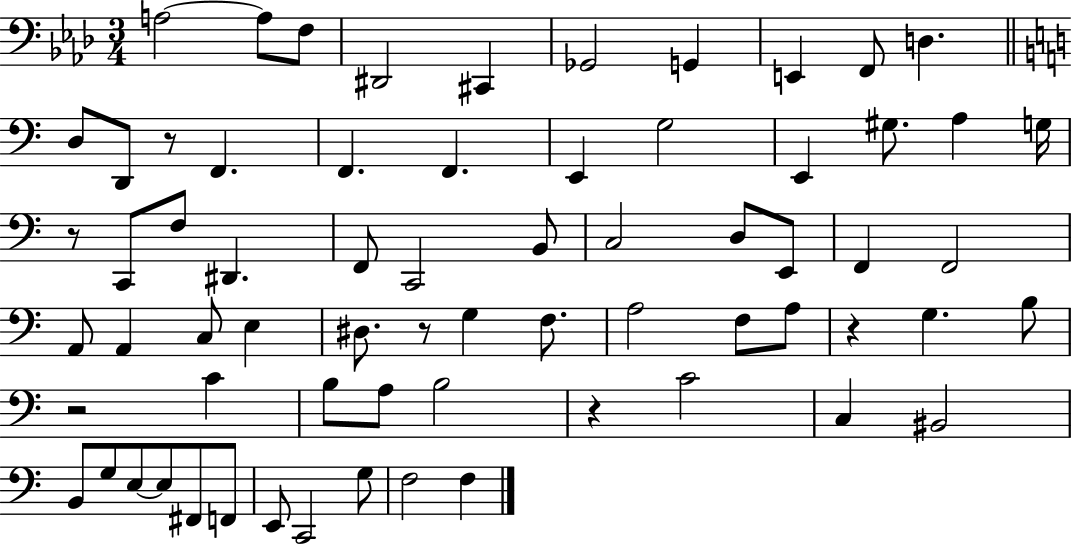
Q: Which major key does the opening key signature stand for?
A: Ab major